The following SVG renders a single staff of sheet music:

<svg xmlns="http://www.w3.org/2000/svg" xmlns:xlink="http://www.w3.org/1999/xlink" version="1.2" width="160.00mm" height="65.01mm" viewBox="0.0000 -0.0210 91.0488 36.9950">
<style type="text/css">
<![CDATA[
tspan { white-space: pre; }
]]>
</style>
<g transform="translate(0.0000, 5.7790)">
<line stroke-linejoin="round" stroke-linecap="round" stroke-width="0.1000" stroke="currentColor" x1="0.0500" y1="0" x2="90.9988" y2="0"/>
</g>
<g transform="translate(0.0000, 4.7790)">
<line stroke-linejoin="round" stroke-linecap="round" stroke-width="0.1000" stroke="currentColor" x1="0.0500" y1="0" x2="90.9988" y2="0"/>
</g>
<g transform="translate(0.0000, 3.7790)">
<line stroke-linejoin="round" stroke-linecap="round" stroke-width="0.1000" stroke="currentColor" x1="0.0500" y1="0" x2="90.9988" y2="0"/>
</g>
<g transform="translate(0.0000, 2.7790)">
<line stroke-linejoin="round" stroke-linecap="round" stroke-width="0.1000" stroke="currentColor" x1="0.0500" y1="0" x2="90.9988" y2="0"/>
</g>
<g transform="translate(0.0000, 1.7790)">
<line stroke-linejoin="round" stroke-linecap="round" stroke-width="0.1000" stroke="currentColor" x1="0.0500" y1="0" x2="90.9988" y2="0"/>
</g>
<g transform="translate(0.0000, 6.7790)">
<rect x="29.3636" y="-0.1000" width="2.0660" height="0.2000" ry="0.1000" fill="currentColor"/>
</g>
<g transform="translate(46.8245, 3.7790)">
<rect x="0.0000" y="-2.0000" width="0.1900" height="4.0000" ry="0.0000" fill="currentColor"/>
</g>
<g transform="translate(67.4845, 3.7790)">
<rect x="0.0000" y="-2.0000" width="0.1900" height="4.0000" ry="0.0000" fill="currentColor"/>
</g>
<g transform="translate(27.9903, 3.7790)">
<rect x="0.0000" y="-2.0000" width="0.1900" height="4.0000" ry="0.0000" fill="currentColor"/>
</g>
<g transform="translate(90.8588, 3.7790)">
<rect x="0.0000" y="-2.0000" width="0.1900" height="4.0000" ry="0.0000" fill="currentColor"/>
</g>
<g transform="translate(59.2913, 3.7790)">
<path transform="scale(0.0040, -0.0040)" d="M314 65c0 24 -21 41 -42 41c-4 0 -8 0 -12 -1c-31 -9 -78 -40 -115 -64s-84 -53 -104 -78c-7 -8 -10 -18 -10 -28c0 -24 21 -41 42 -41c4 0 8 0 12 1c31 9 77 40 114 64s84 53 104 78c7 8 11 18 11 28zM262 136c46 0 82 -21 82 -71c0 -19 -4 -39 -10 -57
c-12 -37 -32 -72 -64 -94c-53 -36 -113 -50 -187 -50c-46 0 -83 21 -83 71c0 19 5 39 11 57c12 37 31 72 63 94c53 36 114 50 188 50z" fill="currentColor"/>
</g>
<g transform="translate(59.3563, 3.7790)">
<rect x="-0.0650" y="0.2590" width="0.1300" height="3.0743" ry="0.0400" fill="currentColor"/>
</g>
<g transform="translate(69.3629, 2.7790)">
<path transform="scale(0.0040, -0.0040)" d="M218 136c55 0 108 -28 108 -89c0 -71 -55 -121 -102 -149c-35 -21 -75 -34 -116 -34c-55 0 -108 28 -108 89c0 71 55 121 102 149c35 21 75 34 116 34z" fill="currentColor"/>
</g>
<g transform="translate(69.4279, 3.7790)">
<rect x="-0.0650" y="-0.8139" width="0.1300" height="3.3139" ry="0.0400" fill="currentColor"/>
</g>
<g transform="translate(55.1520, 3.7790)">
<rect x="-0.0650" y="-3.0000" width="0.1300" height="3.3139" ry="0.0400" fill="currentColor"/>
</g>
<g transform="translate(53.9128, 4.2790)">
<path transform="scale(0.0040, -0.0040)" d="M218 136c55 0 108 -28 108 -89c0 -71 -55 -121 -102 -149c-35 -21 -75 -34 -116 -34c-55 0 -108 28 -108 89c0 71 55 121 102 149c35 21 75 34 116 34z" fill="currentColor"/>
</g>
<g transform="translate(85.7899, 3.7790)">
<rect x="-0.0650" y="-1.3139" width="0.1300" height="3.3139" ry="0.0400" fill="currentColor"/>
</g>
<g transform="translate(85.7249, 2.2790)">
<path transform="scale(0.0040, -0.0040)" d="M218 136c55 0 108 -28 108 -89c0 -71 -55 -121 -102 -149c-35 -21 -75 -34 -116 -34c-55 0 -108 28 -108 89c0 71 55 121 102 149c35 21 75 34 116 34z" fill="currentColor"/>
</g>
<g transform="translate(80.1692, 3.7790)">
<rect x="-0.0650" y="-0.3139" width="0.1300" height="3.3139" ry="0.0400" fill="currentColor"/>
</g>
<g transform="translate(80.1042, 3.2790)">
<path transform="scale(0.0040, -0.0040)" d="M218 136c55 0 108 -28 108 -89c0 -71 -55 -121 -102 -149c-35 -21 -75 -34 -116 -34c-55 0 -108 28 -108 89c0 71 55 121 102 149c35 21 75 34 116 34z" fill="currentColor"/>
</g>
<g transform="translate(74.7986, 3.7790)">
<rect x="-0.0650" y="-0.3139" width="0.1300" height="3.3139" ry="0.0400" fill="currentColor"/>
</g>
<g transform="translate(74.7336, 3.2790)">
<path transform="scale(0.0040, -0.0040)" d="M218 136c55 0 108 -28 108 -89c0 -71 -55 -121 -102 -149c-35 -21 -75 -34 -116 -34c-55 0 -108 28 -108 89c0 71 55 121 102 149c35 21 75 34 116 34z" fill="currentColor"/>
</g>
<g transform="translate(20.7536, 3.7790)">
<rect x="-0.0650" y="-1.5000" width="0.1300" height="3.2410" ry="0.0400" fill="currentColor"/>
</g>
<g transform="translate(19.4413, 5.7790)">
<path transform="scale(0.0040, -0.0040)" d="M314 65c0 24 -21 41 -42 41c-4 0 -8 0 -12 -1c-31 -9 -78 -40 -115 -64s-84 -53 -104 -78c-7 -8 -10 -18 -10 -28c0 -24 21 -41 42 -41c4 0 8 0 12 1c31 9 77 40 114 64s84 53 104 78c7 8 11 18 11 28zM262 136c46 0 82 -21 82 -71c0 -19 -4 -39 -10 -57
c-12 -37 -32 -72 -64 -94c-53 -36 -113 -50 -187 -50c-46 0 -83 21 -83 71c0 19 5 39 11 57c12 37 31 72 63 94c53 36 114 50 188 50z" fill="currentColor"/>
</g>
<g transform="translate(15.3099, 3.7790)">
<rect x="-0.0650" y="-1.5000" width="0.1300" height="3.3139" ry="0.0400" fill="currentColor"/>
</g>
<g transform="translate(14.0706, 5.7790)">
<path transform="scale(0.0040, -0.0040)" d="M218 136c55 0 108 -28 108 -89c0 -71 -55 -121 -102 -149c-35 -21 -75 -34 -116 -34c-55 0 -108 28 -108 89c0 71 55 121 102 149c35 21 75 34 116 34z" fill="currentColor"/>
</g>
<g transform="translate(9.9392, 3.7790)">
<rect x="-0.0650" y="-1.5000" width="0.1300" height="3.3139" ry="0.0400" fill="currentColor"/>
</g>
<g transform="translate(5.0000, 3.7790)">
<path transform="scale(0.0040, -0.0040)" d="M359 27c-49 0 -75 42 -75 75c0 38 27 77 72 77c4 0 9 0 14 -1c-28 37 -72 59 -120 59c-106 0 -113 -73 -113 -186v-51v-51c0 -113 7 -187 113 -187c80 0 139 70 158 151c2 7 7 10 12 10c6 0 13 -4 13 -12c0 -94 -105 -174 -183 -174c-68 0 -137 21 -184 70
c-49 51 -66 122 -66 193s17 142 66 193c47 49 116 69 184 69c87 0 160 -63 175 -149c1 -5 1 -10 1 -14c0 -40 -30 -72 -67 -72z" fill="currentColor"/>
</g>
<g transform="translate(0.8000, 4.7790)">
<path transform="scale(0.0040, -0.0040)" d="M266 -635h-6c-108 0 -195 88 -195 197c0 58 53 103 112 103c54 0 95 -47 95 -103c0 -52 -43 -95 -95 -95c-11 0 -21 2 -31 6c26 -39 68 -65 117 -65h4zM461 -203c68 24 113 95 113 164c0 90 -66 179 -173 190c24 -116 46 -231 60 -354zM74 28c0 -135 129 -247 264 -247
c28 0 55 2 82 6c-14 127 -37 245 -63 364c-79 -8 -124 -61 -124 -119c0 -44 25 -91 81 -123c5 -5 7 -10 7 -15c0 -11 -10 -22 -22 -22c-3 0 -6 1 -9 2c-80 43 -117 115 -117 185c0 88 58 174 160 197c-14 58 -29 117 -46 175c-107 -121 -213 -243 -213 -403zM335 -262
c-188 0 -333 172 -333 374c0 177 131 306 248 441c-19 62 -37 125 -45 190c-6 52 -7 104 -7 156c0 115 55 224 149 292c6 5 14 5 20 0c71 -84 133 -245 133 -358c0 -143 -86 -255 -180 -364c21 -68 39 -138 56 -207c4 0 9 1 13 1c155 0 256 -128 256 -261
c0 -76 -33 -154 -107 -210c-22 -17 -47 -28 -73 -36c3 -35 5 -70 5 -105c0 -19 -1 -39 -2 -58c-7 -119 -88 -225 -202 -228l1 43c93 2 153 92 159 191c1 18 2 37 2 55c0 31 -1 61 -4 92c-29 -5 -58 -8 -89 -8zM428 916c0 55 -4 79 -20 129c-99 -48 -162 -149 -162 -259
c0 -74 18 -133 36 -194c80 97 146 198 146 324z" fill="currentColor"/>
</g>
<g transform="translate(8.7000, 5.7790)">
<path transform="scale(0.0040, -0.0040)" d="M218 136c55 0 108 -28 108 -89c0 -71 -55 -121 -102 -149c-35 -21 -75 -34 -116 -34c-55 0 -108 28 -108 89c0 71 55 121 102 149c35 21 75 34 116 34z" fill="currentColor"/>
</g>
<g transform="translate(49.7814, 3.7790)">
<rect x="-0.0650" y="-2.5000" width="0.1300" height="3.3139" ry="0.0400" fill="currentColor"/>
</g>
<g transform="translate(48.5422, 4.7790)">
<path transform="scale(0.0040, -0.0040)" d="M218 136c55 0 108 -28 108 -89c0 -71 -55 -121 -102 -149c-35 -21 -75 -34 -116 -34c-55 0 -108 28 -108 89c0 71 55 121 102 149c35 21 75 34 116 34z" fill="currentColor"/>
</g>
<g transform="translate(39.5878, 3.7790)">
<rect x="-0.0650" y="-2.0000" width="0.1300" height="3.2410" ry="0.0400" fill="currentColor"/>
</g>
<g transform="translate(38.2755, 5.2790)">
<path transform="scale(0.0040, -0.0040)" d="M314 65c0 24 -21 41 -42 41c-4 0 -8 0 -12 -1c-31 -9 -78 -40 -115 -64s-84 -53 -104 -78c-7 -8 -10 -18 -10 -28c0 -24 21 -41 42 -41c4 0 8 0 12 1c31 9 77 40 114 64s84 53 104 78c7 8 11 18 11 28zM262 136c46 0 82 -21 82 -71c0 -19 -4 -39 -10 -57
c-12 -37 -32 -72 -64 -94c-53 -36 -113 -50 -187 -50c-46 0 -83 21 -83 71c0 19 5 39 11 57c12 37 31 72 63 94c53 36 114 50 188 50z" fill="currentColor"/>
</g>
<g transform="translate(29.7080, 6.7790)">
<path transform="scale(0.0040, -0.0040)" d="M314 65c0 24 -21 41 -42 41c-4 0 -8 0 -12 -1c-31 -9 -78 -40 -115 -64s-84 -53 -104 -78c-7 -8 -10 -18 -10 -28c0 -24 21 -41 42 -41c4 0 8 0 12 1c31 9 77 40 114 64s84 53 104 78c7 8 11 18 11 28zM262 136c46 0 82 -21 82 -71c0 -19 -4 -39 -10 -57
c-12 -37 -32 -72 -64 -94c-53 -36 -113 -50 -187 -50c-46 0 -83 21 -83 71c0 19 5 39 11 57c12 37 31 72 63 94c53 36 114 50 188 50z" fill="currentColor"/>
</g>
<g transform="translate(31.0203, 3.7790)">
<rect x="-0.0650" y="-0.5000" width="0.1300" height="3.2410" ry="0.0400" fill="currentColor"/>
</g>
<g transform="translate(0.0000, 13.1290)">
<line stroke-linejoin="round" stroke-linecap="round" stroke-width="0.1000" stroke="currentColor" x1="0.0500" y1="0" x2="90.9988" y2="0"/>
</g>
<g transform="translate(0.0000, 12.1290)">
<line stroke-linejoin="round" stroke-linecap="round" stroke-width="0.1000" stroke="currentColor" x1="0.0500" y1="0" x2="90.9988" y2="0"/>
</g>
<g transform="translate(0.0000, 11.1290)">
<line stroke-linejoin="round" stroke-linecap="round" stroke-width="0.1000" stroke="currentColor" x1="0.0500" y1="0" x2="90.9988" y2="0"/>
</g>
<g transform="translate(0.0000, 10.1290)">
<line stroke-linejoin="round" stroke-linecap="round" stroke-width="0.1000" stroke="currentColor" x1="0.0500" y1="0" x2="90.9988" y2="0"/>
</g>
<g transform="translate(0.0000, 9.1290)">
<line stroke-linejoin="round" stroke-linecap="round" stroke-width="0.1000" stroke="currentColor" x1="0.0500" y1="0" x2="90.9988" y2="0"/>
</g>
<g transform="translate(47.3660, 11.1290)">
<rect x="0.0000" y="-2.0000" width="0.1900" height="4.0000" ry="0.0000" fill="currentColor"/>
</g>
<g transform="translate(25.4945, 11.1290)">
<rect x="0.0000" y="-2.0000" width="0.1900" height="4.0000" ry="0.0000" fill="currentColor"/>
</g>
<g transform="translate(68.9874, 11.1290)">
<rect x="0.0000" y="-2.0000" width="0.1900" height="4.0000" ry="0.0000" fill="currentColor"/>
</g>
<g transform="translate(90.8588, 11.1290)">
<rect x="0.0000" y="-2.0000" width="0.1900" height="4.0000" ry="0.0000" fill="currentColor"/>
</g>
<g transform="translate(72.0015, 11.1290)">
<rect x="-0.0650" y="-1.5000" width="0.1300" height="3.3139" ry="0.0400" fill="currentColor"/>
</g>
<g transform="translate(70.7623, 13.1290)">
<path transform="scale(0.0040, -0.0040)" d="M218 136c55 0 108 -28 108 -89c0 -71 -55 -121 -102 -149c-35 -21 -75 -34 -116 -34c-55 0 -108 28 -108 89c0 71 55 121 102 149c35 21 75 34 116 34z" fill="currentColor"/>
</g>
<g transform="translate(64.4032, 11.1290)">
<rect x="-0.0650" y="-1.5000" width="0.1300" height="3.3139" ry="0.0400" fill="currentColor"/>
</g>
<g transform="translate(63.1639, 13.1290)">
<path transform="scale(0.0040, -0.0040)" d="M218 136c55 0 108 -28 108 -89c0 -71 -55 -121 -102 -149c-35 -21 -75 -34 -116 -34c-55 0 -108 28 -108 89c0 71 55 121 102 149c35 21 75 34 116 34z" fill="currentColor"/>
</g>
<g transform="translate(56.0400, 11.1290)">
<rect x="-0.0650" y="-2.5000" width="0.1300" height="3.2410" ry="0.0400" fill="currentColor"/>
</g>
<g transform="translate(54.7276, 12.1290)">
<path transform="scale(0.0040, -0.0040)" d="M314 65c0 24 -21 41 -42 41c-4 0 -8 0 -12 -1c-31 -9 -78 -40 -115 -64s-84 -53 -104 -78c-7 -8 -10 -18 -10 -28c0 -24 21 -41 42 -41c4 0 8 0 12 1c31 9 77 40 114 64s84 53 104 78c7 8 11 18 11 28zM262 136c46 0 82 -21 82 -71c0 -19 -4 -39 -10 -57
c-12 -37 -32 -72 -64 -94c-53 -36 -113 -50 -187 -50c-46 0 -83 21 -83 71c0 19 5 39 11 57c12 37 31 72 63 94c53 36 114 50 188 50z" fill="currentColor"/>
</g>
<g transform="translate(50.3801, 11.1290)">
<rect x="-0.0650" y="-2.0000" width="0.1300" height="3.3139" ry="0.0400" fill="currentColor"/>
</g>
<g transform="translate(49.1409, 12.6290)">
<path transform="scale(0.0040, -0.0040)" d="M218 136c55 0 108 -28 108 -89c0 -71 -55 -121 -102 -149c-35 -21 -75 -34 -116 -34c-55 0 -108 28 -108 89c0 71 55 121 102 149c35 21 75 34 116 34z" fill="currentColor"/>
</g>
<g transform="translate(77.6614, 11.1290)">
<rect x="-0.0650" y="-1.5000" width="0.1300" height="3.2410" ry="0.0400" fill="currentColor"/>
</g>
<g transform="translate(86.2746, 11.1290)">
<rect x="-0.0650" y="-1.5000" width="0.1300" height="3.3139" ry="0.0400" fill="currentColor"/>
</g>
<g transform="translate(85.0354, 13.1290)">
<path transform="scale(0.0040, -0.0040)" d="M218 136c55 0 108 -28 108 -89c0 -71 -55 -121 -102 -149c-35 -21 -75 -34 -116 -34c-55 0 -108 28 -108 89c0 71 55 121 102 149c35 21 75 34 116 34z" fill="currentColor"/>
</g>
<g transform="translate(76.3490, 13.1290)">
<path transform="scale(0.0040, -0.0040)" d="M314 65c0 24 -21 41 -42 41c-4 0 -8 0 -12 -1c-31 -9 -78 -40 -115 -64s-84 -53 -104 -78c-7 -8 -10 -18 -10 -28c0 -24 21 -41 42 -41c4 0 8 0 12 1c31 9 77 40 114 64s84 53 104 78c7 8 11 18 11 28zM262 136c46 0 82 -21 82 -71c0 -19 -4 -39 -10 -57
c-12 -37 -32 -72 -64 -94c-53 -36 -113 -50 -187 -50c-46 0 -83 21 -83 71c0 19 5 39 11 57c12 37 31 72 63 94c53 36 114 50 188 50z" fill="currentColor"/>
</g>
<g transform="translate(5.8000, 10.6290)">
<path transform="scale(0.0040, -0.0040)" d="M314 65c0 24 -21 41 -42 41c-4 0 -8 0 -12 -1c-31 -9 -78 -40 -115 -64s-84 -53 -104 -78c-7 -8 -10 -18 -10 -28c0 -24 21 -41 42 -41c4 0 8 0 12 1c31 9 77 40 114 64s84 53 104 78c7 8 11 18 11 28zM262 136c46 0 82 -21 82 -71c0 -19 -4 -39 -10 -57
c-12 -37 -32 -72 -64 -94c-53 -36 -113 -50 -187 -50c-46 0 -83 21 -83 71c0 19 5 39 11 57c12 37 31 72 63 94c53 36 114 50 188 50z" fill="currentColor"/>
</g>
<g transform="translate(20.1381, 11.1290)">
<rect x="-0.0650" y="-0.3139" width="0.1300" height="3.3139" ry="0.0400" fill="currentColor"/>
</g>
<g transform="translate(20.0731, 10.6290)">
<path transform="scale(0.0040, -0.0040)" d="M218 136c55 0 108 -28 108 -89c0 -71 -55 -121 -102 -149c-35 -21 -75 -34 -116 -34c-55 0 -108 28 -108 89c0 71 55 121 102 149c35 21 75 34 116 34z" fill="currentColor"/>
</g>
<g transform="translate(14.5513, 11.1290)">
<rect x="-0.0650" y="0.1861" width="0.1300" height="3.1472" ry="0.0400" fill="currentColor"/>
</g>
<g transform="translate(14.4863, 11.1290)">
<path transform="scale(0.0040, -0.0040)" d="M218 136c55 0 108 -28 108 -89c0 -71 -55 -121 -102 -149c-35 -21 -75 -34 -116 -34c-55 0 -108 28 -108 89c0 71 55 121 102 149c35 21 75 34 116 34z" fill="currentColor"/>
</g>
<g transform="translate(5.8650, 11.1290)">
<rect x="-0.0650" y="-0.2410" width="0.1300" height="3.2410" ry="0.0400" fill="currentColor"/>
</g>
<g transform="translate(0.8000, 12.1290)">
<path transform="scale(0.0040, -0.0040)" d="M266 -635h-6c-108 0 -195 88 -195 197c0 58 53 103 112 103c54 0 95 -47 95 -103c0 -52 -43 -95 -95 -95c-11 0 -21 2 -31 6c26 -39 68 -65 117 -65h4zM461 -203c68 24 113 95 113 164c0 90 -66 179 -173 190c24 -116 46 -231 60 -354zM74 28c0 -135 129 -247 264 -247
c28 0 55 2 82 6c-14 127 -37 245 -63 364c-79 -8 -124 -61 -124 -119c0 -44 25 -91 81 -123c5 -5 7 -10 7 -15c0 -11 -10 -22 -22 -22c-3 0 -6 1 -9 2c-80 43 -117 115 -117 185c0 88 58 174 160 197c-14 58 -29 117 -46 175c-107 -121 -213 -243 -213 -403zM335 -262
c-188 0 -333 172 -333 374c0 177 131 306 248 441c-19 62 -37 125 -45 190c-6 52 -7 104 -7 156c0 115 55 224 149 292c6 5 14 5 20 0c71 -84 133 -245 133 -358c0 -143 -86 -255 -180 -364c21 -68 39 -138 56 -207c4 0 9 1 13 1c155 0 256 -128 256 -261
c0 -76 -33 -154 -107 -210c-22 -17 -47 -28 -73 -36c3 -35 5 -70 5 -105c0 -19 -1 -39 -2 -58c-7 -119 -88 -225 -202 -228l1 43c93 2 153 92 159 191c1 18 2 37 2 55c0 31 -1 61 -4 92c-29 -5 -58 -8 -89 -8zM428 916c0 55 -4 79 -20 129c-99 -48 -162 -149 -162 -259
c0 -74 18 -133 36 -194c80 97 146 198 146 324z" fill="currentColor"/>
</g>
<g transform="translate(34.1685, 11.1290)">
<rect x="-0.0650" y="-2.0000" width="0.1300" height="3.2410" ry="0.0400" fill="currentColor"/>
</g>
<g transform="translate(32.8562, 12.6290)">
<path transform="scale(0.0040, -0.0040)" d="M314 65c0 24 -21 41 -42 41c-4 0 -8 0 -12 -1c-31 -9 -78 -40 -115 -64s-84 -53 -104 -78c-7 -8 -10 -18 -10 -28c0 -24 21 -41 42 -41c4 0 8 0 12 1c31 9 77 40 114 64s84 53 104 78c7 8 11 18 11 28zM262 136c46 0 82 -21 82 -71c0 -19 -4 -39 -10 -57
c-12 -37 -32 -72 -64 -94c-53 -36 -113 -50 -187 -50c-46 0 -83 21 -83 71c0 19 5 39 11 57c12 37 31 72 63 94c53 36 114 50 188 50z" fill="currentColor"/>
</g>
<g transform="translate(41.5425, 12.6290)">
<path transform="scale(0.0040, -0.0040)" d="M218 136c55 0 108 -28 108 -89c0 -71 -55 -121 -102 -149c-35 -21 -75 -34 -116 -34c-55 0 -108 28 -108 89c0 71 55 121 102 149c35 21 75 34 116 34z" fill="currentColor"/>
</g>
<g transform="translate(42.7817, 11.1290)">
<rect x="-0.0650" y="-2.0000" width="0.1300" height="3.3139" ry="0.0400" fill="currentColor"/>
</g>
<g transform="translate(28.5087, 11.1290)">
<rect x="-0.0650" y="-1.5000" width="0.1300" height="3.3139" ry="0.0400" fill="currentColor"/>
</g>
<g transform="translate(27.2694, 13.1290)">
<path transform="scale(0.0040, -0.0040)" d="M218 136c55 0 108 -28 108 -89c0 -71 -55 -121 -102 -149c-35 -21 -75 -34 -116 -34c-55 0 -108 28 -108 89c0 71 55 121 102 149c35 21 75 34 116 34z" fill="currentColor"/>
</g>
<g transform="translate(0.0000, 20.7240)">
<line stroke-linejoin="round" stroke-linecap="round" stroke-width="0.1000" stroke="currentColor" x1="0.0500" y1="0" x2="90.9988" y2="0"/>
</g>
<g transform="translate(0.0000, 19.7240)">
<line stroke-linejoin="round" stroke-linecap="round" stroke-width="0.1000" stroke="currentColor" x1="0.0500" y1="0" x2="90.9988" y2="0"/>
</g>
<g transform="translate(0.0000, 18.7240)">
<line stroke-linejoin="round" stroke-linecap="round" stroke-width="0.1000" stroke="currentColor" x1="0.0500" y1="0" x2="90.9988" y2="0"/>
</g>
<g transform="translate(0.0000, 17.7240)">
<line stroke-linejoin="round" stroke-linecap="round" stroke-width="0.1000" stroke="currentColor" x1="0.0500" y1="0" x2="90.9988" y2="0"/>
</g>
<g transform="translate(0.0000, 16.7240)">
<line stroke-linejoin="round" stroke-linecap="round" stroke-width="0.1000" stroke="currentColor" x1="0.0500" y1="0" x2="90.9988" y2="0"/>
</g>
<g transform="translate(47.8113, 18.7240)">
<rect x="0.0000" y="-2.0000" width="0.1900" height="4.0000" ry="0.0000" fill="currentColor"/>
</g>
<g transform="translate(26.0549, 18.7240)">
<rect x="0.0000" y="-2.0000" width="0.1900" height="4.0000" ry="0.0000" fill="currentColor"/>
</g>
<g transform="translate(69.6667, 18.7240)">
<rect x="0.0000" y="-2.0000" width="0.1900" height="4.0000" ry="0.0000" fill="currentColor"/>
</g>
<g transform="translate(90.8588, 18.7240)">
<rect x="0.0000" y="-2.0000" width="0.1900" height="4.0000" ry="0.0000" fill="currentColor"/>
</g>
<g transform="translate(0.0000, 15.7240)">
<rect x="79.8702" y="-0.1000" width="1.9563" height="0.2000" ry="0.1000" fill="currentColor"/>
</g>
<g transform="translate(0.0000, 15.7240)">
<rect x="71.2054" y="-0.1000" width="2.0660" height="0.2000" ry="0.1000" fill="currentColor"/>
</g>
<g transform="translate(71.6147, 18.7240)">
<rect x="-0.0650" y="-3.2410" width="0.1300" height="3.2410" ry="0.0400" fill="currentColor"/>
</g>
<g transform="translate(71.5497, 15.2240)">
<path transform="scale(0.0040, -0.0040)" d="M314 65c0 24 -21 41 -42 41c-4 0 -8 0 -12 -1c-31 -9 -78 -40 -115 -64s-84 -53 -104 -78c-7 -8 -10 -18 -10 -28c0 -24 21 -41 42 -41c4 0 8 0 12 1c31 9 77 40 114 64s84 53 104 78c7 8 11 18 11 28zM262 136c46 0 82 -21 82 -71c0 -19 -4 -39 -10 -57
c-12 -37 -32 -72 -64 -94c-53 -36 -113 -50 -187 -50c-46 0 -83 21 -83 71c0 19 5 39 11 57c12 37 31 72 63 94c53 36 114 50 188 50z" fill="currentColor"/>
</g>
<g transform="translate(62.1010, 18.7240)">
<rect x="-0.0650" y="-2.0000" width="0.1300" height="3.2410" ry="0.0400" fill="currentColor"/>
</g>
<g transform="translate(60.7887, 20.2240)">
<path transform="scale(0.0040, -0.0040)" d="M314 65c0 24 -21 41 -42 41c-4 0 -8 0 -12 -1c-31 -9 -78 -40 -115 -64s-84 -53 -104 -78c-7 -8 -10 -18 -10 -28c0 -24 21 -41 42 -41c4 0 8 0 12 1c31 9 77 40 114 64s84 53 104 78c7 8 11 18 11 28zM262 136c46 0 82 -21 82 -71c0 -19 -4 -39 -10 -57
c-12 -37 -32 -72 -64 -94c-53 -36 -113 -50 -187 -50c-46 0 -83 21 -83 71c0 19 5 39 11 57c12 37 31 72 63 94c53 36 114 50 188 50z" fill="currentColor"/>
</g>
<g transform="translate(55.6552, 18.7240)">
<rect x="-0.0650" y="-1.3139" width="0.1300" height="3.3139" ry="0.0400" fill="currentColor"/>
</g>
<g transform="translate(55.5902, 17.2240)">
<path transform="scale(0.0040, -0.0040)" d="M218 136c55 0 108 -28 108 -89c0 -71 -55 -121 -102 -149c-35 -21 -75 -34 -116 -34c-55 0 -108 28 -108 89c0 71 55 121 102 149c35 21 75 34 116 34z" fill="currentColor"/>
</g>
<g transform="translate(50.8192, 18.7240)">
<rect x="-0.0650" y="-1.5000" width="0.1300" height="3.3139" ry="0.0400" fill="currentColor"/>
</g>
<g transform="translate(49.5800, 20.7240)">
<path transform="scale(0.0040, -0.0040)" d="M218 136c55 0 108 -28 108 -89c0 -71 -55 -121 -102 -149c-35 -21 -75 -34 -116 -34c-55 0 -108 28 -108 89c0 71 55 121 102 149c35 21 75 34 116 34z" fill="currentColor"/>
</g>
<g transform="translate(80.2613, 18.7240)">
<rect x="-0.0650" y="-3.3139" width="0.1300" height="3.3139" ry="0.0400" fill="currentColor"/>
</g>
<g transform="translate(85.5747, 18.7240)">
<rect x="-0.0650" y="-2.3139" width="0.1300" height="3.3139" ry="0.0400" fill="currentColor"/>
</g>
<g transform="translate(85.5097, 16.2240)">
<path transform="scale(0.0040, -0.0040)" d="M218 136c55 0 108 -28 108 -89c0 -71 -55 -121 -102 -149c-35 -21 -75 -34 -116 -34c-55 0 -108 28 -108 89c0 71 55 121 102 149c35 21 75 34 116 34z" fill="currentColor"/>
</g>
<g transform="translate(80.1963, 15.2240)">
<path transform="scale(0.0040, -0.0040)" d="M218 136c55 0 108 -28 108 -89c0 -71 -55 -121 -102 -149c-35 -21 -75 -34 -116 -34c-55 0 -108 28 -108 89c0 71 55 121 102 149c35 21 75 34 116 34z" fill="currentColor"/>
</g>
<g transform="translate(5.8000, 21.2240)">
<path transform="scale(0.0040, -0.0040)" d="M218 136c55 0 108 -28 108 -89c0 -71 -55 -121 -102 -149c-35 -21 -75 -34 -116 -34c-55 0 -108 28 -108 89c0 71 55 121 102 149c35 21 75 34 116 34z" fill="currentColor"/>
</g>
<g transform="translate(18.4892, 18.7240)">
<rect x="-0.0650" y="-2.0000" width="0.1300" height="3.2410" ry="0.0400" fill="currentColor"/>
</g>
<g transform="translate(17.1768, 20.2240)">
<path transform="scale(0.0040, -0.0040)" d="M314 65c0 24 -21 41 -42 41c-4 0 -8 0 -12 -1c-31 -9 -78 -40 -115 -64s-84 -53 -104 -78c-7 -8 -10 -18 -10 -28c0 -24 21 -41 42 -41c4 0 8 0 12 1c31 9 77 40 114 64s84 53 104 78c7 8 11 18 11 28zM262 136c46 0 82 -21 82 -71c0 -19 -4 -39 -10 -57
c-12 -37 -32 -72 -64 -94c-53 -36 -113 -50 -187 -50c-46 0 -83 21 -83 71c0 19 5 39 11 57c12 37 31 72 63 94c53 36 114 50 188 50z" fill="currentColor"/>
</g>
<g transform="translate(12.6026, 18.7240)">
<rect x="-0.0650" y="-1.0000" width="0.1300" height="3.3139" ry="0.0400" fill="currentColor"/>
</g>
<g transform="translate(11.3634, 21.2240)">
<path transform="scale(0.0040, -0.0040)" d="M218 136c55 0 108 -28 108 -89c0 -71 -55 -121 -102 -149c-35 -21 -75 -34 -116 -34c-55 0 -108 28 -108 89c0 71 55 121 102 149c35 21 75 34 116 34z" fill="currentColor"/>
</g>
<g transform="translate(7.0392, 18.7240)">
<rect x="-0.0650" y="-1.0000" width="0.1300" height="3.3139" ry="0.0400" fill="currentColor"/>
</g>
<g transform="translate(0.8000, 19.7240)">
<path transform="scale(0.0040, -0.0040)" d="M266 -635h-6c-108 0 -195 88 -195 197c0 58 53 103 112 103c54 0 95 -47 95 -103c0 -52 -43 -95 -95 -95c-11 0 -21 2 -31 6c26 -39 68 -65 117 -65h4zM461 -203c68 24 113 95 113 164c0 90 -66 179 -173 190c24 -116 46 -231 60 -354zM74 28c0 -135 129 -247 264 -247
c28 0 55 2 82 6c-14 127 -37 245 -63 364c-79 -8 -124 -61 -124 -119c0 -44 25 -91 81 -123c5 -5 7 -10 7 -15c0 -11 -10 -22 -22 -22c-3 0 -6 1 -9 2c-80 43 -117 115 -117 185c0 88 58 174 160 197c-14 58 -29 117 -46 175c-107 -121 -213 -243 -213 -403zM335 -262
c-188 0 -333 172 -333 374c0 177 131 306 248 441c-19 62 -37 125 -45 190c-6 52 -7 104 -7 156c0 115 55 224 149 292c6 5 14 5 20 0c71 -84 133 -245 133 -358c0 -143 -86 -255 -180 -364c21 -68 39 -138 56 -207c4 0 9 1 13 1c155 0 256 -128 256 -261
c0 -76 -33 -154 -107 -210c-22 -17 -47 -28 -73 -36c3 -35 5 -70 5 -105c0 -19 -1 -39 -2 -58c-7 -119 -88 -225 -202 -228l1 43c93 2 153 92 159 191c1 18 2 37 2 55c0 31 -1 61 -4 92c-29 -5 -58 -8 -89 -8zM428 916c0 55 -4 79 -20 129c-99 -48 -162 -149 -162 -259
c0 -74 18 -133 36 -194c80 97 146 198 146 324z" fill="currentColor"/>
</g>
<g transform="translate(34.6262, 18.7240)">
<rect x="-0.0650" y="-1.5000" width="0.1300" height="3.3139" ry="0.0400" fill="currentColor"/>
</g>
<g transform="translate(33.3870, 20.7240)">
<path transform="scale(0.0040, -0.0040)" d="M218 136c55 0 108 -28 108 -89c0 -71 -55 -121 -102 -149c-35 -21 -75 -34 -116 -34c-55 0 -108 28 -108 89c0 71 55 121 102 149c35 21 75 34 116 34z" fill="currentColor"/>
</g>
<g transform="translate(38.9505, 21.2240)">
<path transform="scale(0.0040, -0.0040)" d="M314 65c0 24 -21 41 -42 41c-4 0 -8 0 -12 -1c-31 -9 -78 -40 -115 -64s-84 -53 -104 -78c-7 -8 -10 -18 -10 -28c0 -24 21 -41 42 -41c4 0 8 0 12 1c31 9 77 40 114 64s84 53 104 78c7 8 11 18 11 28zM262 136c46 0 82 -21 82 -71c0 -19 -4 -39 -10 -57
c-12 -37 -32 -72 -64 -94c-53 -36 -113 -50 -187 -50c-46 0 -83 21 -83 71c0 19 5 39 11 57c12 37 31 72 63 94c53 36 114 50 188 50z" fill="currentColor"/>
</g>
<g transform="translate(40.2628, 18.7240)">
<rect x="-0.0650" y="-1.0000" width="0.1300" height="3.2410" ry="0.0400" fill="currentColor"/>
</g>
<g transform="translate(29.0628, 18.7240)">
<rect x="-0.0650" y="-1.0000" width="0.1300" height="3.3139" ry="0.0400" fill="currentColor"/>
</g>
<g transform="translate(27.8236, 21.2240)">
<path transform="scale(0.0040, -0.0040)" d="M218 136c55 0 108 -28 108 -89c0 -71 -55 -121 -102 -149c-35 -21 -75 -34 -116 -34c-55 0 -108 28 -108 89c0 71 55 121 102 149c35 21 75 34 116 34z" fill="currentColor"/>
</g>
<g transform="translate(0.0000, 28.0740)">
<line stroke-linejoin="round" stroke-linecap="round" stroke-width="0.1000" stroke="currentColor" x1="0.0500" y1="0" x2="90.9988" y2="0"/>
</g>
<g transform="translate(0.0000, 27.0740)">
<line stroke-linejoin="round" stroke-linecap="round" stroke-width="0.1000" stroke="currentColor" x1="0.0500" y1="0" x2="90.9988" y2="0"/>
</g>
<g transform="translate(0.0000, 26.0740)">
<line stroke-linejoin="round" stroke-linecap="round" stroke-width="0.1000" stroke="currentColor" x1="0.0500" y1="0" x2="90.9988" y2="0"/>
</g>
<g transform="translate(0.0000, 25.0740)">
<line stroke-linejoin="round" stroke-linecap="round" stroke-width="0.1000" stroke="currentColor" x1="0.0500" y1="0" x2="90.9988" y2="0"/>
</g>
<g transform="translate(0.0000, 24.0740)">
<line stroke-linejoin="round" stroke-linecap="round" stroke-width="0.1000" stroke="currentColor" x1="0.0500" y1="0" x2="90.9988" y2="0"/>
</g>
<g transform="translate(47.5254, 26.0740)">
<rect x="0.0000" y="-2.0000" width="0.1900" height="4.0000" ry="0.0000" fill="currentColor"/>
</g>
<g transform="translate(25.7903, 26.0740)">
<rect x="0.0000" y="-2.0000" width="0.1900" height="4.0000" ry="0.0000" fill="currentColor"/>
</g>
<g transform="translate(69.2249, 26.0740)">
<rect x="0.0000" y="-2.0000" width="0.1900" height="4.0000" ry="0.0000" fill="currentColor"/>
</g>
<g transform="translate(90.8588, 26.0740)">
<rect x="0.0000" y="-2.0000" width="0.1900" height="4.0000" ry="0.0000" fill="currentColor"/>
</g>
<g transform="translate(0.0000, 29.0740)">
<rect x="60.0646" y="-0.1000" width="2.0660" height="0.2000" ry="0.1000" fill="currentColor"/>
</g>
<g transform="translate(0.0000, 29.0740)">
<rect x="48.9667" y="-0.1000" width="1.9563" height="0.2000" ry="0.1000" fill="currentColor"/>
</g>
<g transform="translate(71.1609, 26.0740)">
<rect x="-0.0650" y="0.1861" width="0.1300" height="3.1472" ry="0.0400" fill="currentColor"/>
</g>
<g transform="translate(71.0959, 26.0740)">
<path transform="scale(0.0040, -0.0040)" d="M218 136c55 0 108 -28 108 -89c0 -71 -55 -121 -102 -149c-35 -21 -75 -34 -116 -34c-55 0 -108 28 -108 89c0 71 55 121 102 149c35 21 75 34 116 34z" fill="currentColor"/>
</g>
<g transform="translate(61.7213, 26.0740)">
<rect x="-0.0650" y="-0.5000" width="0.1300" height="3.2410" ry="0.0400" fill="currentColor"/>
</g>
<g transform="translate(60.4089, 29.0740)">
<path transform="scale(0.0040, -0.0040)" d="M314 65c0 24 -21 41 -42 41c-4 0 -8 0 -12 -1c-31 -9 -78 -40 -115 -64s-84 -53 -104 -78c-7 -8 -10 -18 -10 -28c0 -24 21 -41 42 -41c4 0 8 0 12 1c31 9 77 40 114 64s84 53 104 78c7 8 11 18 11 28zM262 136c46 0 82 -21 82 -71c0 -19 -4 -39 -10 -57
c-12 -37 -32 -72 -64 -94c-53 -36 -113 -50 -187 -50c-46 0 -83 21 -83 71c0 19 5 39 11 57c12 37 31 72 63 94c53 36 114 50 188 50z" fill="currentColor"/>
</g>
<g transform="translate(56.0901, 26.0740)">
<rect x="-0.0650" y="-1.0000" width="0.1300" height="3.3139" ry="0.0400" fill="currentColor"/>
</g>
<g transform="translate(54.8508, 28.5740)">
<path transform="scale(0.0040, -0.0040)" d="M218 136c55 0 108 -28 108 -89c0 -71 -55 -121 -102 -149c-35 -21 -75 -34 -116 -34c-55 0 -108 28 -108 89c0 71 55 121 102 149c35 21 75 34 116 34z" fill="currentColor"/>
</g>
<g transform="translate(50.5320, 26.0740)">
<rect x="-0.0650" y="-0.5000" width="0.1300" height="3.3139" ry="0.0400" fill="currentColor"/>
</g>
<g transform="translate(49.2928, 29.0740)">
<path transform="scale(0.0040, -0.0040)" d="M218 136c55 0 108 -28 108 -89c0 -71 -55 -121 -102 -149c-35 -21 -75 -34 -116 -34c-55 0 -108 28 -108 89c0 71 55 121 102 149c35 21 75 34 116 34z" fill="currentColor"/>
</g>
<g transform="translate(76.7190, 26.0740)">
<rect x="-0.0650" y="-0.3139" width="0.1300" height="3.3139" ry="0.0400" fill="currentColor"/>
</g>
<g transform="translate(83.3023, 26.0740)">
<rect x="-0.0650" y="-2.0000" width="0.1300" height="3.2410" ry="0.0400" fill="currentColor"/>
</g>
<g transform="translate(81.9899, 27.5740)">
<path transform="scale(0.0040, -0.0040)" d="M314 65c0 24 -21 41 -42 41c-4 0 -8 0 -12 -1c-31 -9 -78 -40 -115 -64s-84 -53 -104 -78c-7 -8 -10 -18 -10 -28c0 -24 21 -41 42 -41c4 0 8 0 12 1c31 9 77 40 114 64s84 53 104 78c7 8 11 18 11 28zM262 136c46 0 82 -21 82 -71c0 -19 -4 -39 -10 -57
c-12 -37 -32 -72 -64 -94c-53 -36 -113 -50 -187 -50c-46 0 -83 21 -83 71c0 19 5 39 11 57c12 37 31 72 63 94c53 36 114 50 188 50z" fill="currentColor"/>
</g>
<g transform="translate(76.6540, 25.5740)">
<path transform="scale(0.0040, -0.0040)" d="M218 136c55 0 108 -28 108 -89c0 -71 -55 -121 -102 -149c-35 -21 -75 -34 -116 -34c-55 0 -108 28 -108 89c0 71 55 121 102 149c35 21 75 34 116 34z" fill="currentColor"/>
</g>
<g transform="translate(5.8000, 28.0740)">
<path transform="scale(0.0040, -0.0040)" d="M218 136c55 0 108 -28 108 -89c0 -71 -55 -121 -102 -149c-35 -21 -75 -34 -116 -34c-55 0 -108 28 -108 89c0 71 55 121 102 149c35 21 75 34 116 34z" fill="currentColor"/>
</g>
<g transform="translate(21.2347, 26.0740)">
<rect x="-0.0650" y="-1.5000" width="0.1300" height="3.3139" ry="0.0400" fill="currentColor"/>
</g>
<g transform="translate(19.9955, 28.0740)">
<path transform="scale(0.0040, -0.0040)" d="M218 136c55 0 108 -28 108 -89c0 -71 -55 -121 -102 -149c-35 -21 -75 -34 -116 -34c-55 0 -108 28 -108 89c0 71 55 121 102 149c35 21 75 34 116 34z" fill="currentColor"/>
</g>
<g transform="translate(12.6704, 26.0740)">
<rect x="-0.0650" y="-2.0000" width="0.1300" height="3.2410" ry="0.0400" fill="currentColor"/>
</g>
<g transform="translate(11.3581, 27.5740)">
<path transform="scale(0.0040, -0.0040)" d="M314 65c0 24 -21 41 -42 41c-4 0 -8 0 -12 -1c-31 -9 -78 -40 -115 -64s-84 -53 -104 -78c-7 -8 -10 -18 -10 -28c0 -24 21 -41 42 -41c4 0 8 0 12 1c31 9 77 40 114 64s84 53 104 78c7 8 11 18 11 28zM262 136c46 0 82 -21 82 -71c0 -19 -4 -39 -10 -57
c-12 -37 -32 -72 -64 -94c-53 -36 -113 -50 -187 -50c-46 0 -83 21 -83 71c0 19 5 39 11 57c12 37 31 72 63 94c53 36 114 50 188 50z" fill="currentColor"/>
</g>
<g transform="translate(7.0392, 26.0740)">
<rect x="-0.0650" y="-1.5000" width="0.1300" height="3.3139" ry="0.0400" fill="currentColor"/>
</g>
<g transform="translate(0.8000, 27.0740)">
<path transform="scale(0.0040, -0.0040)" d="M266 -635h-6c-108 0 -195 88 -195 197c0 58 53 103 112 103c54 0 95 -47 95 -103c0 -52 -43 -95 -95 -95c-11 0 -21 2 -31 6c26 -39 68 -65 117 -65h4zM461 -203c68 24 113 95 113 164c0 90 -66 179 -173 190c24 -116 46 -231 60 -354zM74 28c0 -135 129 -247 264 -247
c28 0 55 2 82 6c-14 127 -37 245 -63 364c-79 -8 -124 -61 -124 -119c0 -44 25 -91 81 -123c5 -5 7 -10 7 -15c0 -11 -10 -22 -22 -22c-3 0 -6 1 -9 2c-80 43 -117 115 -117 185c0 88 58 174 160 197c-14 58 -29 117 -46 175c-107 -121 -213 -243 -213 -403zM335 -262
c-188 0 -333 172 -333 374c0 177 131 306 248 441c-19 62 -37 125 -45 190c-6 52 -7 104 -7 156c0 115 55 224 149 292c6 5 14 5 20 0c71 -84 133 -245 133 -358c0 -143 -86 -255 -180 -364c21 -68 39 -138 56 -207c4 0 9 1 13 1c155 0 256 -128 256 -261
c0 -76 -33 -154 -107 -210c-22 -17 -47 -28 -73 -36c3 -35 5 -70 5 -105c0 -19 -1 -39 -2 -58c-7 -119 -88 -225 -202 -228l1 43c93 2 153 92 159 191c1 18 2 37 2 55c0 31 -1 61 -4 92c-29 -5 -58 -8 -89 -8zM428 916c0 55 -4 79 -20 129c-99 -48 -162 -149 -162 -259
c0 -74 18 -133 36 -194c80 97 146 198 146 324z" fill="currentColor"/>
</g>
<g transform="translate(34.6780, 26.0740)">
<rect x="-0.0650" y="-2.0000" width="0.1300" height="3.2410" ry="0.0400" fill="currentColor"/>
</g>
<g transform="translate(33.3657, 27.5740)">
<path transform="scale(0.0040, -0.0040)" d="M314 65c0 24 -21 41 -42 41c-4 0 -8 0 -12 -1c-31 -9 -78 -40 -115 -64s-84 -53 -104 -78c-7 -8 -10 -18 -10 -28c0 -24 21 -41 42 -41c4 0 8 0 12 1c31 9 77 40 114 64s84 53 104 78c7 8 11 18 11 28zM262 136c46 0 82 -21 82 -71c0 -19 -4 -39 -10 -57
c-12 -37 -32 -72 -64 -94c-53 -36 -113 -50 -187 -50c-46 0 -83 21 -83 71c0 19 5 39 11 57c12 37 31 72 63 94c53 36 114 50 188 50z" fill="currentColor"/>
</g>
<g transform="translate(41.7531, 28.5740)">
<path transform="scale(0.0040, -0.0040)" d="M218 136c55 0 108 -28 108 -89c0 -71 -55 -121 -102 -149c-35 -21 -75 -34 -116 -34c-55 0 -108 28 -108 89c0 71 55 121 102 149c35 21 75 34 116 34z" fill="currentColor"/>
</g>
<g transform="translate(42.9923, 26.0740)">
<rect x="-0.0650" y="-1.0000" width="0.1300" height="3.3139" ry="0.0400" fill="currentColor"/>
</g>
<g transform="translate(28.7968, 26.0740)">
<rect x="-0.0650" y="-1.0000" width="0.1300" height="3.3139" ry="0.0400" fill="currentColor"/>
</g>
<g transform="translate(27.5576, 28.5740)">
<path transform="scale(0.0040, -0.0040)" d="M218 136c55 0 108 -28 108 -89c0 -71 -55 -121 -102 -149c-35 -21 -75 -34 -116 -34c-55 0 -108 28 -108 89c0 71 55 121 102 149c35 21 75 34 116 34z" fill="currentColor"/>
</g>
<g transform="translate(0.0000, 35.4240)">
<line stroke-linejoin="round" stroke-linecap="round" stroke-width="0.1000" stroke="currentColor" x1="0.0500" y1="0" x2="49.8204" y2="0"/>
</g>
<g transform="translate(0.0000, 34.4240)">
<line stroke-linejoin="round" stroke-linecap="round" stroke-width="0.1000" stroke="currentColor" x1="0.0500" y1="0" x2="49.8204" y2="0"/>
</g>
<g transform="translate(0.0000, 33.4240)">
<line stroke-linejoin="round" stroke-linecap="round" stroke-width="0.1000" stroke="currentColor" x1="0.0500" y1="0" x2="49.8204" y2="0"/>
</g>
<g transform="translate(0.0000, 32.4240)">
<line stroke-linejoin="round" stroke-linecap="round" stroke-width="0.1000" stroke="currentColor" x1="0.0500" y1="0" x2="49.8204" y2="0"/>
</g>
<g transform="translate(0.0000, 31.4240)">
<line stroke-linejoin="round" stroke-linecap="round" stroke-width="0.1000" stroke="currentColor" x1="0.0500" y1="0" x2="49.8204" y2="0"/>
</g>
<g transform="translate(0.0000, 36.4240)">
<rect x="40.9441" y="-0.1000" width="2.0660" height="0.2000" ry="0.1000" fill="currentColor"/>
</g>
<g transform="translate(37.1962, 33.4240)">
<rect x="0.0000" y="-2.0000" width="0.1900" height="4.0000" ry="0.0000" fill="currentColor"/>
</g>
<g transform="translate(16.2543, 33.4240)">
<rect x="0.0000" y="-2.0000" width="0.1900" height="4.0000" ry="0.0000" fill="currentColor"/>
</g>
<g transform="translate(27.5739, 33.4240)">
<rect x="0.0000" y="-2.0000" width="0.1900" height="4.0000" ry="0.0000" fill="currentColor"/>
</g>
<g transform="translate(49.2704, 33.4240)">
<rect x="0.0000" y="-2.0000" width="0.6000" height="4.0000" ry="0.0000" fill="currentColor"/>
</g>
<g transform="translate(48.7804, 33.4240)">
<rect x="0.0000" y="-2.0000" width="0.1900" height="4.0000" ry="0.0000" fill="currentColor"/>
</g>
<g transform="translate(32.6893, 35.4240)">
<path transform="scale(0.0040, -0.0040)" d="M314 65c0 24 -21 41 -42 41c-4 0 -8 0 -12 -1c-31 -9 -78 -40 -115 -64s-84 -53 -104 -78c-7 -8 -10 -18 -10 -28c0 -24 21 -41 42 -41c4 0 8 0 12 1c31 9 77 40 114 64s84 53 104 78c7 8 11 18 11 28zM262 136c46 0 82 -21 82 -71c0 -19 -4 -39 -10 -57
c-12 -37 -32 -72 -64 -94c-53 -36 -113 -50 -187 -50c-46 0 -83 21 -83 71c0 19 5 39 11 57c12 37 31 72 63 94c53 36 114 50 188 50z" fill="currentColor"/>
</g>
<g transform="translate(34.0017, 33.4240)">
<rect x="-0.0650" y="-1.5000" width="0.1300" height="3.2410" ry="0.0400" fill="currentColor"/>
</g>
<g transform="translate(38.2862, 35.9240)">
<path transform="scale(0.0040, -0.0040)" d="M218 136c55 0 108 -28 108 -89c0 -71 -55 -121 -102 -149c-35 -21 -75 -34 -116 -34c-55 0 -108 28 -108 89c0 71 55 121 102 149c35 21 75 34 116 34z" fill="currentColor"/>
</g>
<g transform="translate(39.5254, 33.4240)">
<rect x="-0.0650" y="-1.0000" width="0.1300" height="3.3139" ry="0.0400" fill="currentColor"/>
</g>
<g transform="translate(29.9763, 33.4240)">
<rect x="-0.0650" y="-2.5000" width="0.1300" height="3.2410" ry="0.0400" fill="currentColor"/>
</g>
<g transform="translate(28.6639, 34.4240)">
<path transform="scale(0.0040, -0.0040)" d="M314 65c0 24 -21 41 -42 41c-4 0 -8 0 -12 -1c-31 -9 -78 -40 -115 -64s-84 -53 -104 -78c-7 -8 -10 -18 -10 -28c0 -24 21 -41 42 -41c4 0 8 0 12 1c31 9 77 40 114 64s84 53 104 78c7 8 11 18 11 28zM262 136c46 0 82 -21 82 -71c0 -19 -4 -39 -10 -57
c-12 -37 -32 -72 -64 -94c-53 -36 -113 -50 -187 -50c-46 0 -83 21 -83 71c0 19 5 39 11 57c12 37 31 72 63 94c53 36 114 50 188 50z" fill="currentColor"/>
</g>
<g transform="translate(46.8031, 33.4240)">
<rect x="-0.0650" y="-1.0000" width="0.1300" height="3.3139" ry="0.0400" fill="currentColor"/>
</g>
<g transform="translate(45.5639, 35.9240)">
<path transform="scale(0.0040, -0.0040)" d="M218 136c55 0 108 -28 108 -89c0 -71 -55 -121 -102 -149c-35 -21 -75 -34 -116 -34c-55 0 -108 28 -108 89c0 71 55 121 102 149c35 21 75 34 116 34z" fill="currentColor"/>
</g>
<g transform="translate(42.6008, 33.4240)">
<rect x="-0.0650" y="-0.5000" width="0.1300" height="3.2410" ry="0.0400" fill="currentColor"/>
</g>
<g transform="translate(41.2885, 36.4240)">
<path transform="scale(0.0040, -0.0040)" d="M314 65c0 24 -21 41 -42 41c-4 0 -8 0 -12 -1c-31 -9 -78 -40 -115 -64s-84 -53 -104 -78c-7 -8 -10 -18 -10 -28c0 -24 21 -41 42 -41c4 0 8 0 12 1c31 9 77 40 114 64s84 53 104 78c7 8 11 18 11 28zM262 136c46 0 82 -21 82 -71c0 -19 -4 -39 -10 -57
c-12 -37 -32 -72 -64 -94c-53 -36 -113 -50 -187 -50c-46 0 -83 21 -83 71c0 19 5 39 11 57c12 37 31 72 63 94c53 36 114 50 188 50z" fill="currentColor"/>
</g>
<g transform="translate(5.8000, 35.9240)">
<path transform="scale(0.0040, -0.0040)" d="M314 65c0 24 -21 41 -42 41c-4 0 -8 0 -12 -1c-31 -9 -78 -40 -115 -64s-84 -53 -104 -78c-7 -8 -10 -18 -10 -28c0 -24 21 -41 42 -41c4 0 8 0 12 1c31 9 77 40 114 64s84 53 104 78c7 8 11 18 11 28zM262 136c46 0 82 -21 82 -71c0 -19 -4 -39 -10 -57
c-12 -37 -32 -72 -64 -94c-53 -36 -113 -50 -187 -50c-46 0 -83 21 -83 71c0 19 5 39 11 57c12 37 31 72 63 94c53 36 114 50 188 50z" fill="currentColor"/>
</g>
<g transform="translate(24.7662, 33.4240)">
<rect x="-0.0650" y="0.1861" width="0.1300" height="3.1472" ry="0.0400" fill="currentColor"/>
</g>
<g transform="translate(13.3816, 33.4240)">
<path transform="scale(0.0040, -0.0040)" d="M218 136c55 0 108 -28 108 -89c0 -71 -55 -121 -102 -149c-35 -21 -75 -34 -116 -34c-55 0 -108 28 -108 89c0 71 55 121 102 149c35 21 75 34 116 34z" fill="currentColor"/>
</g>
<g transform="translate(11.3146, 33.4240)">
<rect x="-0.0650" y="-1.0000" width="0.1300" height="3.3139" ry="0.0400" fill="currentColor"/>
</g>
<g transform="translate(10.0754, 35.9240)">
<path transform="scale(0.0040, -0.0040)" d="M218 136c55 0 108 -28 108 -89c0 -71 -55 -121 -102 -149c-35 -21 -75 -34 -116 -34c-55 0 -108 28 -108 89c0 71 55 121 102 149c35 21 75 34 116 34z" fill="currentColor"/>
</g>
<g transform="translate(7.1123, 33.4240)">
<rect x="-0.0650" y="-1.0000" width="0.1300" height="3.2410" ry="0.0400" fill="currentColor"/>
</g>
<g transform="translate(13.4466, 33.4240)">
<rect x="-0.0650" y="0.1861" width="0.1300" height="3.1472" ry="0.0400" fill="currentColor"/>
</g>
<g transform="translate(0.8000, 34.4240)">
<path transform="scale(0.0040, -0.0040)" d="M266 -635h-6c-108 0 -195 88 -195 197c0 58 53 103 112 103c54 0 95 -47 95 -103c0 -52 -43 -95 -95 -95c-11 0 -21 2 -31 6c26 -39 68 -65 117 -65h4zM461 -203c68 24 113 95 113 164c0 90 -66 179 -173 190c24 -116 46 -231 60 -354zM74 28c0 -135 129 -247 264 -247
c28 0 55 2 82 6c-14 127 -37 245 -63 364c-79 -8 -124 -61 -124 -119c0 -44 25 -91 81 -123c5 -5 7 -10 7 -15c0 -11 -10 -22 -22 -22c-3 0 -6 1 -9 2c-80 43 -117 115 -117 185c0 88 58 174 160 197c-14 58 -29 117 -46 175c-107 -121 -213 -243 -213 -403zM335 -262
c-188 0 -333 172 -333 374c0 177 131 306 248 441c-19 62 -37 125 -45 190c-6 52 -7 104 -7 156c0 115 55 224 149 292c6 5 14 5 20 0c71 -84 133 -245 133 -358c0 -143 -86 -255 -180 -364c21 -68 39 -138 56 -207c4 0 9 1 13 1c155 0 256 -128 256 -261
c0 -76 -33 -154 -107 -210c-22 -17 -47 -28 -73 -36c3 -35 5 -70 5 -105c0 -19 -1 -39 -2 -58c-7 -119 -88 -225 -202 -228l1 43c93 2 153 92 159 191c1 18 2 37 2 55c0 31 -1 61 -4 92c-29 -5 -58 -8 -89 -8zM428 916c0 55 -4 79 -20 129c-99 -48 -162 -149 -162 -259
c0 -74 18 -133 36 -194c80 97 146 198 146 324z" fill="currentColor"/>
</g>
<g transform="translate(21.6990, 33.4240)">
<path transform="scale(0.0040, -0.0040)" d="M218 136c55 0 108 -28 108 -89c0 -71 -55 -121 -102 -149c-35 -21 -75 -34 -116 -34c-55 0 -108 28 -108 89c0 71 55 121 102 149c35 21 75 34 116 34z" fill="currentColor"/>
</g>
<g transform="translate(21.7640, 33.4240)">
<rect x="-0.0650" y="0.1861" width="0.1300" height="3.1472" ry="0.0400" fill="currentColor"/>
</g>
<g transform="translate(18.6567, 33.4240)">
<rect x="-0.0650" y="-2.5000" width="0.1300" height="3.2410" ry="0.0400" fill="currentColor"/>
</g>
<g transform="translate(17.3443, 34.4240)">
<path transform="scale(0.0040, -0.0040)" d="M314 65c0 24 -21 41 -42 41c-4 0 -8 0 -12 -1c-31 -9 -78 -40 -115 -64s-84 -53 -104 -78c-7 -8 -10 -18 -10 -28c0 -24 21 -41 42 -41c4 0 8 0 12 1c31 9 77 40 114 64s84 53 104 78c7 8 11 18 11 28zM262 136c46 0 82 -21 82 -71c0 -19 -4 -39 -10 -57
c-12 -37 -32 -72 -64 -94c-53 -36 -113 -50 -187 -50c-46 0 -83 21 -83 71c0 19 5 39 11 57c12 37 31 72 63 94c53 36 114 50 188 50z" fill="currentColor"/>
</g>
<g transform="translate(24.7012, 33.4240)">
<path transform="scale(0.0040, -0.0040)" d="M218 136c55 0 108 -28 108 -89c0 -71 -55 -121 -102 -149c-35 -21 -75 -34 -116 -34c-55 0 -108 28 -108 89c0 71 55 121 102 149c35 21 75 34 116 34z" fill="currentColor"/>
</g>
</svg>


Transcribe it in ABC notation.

X:1
T:
M:C
L:1/8
K:C
E2 E2 E4 | C4 F4 | G2 A2 B4 | d2 c2 c2 e2 |
c4 B2 c2 | E2 F4 F2 | F2 G4 E2 | E2 E4 E2 |
D2 D2 F4 | D2 E2 D4 | E2 e2 F4 | b4 b2 g2 |
E2 F4 E2 | D2 F4 D2 | C2 D2 C4 | B2 c2 F4 |
D4 D2 B2 | G4 B2 B2 | G4 E4 | D2 C4 D2 |]